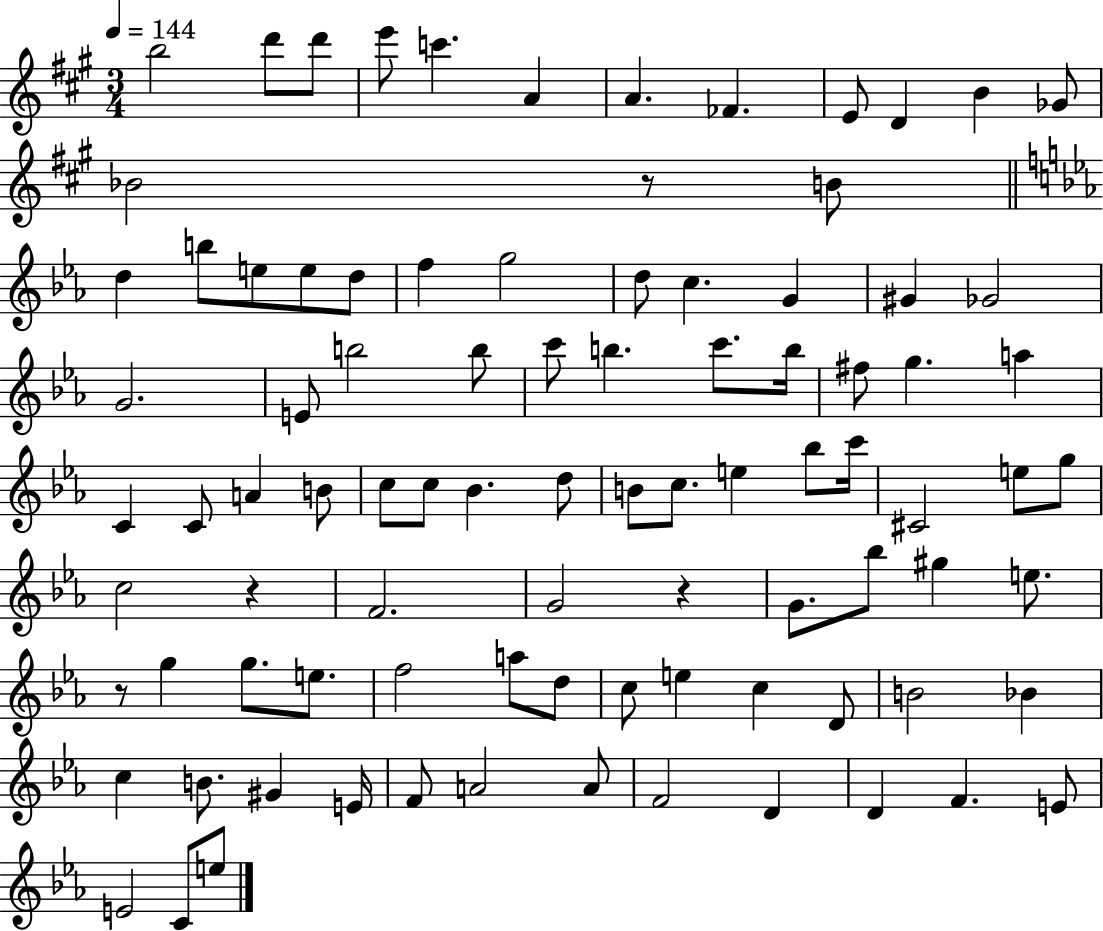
B5/h D6/e D6/e E6/e C6/q. A4/q A4/q. Fb4/q. E4/e D4/q B4/q Gb4/e Bb4/h R/e B4/e D5/q B5/e E5/e E5/e D5/e F5/q G5/h D5/e C5/q. G4/q G#4/q Gb4/h G4/h. E4/e B5/h B5/e C6/e B5/q. C6/e. B5/s F#5/e G5/q. A5/q C4/q C4/e A4/q B4/e C5/e C5/e Bb4/q. D5/e B4/e C5/e. E5/q Bb5/e C6/s C#4/h E5/e G5/e C5/h R/q F4/h. G4/h R/q G4/e. Bb5/e G#5/q E5/e. R/e G5/q G5/e. E5/e. F5/h A5/e D5/e C5/e E5/q C5/q D4/e B4/h Bb4/q C5/q B4/e. G#4/q E4/s F4/e A4/h A4/e F4/h D4/q D4/q F4/q. E4/e E4/h C4/e E5/e